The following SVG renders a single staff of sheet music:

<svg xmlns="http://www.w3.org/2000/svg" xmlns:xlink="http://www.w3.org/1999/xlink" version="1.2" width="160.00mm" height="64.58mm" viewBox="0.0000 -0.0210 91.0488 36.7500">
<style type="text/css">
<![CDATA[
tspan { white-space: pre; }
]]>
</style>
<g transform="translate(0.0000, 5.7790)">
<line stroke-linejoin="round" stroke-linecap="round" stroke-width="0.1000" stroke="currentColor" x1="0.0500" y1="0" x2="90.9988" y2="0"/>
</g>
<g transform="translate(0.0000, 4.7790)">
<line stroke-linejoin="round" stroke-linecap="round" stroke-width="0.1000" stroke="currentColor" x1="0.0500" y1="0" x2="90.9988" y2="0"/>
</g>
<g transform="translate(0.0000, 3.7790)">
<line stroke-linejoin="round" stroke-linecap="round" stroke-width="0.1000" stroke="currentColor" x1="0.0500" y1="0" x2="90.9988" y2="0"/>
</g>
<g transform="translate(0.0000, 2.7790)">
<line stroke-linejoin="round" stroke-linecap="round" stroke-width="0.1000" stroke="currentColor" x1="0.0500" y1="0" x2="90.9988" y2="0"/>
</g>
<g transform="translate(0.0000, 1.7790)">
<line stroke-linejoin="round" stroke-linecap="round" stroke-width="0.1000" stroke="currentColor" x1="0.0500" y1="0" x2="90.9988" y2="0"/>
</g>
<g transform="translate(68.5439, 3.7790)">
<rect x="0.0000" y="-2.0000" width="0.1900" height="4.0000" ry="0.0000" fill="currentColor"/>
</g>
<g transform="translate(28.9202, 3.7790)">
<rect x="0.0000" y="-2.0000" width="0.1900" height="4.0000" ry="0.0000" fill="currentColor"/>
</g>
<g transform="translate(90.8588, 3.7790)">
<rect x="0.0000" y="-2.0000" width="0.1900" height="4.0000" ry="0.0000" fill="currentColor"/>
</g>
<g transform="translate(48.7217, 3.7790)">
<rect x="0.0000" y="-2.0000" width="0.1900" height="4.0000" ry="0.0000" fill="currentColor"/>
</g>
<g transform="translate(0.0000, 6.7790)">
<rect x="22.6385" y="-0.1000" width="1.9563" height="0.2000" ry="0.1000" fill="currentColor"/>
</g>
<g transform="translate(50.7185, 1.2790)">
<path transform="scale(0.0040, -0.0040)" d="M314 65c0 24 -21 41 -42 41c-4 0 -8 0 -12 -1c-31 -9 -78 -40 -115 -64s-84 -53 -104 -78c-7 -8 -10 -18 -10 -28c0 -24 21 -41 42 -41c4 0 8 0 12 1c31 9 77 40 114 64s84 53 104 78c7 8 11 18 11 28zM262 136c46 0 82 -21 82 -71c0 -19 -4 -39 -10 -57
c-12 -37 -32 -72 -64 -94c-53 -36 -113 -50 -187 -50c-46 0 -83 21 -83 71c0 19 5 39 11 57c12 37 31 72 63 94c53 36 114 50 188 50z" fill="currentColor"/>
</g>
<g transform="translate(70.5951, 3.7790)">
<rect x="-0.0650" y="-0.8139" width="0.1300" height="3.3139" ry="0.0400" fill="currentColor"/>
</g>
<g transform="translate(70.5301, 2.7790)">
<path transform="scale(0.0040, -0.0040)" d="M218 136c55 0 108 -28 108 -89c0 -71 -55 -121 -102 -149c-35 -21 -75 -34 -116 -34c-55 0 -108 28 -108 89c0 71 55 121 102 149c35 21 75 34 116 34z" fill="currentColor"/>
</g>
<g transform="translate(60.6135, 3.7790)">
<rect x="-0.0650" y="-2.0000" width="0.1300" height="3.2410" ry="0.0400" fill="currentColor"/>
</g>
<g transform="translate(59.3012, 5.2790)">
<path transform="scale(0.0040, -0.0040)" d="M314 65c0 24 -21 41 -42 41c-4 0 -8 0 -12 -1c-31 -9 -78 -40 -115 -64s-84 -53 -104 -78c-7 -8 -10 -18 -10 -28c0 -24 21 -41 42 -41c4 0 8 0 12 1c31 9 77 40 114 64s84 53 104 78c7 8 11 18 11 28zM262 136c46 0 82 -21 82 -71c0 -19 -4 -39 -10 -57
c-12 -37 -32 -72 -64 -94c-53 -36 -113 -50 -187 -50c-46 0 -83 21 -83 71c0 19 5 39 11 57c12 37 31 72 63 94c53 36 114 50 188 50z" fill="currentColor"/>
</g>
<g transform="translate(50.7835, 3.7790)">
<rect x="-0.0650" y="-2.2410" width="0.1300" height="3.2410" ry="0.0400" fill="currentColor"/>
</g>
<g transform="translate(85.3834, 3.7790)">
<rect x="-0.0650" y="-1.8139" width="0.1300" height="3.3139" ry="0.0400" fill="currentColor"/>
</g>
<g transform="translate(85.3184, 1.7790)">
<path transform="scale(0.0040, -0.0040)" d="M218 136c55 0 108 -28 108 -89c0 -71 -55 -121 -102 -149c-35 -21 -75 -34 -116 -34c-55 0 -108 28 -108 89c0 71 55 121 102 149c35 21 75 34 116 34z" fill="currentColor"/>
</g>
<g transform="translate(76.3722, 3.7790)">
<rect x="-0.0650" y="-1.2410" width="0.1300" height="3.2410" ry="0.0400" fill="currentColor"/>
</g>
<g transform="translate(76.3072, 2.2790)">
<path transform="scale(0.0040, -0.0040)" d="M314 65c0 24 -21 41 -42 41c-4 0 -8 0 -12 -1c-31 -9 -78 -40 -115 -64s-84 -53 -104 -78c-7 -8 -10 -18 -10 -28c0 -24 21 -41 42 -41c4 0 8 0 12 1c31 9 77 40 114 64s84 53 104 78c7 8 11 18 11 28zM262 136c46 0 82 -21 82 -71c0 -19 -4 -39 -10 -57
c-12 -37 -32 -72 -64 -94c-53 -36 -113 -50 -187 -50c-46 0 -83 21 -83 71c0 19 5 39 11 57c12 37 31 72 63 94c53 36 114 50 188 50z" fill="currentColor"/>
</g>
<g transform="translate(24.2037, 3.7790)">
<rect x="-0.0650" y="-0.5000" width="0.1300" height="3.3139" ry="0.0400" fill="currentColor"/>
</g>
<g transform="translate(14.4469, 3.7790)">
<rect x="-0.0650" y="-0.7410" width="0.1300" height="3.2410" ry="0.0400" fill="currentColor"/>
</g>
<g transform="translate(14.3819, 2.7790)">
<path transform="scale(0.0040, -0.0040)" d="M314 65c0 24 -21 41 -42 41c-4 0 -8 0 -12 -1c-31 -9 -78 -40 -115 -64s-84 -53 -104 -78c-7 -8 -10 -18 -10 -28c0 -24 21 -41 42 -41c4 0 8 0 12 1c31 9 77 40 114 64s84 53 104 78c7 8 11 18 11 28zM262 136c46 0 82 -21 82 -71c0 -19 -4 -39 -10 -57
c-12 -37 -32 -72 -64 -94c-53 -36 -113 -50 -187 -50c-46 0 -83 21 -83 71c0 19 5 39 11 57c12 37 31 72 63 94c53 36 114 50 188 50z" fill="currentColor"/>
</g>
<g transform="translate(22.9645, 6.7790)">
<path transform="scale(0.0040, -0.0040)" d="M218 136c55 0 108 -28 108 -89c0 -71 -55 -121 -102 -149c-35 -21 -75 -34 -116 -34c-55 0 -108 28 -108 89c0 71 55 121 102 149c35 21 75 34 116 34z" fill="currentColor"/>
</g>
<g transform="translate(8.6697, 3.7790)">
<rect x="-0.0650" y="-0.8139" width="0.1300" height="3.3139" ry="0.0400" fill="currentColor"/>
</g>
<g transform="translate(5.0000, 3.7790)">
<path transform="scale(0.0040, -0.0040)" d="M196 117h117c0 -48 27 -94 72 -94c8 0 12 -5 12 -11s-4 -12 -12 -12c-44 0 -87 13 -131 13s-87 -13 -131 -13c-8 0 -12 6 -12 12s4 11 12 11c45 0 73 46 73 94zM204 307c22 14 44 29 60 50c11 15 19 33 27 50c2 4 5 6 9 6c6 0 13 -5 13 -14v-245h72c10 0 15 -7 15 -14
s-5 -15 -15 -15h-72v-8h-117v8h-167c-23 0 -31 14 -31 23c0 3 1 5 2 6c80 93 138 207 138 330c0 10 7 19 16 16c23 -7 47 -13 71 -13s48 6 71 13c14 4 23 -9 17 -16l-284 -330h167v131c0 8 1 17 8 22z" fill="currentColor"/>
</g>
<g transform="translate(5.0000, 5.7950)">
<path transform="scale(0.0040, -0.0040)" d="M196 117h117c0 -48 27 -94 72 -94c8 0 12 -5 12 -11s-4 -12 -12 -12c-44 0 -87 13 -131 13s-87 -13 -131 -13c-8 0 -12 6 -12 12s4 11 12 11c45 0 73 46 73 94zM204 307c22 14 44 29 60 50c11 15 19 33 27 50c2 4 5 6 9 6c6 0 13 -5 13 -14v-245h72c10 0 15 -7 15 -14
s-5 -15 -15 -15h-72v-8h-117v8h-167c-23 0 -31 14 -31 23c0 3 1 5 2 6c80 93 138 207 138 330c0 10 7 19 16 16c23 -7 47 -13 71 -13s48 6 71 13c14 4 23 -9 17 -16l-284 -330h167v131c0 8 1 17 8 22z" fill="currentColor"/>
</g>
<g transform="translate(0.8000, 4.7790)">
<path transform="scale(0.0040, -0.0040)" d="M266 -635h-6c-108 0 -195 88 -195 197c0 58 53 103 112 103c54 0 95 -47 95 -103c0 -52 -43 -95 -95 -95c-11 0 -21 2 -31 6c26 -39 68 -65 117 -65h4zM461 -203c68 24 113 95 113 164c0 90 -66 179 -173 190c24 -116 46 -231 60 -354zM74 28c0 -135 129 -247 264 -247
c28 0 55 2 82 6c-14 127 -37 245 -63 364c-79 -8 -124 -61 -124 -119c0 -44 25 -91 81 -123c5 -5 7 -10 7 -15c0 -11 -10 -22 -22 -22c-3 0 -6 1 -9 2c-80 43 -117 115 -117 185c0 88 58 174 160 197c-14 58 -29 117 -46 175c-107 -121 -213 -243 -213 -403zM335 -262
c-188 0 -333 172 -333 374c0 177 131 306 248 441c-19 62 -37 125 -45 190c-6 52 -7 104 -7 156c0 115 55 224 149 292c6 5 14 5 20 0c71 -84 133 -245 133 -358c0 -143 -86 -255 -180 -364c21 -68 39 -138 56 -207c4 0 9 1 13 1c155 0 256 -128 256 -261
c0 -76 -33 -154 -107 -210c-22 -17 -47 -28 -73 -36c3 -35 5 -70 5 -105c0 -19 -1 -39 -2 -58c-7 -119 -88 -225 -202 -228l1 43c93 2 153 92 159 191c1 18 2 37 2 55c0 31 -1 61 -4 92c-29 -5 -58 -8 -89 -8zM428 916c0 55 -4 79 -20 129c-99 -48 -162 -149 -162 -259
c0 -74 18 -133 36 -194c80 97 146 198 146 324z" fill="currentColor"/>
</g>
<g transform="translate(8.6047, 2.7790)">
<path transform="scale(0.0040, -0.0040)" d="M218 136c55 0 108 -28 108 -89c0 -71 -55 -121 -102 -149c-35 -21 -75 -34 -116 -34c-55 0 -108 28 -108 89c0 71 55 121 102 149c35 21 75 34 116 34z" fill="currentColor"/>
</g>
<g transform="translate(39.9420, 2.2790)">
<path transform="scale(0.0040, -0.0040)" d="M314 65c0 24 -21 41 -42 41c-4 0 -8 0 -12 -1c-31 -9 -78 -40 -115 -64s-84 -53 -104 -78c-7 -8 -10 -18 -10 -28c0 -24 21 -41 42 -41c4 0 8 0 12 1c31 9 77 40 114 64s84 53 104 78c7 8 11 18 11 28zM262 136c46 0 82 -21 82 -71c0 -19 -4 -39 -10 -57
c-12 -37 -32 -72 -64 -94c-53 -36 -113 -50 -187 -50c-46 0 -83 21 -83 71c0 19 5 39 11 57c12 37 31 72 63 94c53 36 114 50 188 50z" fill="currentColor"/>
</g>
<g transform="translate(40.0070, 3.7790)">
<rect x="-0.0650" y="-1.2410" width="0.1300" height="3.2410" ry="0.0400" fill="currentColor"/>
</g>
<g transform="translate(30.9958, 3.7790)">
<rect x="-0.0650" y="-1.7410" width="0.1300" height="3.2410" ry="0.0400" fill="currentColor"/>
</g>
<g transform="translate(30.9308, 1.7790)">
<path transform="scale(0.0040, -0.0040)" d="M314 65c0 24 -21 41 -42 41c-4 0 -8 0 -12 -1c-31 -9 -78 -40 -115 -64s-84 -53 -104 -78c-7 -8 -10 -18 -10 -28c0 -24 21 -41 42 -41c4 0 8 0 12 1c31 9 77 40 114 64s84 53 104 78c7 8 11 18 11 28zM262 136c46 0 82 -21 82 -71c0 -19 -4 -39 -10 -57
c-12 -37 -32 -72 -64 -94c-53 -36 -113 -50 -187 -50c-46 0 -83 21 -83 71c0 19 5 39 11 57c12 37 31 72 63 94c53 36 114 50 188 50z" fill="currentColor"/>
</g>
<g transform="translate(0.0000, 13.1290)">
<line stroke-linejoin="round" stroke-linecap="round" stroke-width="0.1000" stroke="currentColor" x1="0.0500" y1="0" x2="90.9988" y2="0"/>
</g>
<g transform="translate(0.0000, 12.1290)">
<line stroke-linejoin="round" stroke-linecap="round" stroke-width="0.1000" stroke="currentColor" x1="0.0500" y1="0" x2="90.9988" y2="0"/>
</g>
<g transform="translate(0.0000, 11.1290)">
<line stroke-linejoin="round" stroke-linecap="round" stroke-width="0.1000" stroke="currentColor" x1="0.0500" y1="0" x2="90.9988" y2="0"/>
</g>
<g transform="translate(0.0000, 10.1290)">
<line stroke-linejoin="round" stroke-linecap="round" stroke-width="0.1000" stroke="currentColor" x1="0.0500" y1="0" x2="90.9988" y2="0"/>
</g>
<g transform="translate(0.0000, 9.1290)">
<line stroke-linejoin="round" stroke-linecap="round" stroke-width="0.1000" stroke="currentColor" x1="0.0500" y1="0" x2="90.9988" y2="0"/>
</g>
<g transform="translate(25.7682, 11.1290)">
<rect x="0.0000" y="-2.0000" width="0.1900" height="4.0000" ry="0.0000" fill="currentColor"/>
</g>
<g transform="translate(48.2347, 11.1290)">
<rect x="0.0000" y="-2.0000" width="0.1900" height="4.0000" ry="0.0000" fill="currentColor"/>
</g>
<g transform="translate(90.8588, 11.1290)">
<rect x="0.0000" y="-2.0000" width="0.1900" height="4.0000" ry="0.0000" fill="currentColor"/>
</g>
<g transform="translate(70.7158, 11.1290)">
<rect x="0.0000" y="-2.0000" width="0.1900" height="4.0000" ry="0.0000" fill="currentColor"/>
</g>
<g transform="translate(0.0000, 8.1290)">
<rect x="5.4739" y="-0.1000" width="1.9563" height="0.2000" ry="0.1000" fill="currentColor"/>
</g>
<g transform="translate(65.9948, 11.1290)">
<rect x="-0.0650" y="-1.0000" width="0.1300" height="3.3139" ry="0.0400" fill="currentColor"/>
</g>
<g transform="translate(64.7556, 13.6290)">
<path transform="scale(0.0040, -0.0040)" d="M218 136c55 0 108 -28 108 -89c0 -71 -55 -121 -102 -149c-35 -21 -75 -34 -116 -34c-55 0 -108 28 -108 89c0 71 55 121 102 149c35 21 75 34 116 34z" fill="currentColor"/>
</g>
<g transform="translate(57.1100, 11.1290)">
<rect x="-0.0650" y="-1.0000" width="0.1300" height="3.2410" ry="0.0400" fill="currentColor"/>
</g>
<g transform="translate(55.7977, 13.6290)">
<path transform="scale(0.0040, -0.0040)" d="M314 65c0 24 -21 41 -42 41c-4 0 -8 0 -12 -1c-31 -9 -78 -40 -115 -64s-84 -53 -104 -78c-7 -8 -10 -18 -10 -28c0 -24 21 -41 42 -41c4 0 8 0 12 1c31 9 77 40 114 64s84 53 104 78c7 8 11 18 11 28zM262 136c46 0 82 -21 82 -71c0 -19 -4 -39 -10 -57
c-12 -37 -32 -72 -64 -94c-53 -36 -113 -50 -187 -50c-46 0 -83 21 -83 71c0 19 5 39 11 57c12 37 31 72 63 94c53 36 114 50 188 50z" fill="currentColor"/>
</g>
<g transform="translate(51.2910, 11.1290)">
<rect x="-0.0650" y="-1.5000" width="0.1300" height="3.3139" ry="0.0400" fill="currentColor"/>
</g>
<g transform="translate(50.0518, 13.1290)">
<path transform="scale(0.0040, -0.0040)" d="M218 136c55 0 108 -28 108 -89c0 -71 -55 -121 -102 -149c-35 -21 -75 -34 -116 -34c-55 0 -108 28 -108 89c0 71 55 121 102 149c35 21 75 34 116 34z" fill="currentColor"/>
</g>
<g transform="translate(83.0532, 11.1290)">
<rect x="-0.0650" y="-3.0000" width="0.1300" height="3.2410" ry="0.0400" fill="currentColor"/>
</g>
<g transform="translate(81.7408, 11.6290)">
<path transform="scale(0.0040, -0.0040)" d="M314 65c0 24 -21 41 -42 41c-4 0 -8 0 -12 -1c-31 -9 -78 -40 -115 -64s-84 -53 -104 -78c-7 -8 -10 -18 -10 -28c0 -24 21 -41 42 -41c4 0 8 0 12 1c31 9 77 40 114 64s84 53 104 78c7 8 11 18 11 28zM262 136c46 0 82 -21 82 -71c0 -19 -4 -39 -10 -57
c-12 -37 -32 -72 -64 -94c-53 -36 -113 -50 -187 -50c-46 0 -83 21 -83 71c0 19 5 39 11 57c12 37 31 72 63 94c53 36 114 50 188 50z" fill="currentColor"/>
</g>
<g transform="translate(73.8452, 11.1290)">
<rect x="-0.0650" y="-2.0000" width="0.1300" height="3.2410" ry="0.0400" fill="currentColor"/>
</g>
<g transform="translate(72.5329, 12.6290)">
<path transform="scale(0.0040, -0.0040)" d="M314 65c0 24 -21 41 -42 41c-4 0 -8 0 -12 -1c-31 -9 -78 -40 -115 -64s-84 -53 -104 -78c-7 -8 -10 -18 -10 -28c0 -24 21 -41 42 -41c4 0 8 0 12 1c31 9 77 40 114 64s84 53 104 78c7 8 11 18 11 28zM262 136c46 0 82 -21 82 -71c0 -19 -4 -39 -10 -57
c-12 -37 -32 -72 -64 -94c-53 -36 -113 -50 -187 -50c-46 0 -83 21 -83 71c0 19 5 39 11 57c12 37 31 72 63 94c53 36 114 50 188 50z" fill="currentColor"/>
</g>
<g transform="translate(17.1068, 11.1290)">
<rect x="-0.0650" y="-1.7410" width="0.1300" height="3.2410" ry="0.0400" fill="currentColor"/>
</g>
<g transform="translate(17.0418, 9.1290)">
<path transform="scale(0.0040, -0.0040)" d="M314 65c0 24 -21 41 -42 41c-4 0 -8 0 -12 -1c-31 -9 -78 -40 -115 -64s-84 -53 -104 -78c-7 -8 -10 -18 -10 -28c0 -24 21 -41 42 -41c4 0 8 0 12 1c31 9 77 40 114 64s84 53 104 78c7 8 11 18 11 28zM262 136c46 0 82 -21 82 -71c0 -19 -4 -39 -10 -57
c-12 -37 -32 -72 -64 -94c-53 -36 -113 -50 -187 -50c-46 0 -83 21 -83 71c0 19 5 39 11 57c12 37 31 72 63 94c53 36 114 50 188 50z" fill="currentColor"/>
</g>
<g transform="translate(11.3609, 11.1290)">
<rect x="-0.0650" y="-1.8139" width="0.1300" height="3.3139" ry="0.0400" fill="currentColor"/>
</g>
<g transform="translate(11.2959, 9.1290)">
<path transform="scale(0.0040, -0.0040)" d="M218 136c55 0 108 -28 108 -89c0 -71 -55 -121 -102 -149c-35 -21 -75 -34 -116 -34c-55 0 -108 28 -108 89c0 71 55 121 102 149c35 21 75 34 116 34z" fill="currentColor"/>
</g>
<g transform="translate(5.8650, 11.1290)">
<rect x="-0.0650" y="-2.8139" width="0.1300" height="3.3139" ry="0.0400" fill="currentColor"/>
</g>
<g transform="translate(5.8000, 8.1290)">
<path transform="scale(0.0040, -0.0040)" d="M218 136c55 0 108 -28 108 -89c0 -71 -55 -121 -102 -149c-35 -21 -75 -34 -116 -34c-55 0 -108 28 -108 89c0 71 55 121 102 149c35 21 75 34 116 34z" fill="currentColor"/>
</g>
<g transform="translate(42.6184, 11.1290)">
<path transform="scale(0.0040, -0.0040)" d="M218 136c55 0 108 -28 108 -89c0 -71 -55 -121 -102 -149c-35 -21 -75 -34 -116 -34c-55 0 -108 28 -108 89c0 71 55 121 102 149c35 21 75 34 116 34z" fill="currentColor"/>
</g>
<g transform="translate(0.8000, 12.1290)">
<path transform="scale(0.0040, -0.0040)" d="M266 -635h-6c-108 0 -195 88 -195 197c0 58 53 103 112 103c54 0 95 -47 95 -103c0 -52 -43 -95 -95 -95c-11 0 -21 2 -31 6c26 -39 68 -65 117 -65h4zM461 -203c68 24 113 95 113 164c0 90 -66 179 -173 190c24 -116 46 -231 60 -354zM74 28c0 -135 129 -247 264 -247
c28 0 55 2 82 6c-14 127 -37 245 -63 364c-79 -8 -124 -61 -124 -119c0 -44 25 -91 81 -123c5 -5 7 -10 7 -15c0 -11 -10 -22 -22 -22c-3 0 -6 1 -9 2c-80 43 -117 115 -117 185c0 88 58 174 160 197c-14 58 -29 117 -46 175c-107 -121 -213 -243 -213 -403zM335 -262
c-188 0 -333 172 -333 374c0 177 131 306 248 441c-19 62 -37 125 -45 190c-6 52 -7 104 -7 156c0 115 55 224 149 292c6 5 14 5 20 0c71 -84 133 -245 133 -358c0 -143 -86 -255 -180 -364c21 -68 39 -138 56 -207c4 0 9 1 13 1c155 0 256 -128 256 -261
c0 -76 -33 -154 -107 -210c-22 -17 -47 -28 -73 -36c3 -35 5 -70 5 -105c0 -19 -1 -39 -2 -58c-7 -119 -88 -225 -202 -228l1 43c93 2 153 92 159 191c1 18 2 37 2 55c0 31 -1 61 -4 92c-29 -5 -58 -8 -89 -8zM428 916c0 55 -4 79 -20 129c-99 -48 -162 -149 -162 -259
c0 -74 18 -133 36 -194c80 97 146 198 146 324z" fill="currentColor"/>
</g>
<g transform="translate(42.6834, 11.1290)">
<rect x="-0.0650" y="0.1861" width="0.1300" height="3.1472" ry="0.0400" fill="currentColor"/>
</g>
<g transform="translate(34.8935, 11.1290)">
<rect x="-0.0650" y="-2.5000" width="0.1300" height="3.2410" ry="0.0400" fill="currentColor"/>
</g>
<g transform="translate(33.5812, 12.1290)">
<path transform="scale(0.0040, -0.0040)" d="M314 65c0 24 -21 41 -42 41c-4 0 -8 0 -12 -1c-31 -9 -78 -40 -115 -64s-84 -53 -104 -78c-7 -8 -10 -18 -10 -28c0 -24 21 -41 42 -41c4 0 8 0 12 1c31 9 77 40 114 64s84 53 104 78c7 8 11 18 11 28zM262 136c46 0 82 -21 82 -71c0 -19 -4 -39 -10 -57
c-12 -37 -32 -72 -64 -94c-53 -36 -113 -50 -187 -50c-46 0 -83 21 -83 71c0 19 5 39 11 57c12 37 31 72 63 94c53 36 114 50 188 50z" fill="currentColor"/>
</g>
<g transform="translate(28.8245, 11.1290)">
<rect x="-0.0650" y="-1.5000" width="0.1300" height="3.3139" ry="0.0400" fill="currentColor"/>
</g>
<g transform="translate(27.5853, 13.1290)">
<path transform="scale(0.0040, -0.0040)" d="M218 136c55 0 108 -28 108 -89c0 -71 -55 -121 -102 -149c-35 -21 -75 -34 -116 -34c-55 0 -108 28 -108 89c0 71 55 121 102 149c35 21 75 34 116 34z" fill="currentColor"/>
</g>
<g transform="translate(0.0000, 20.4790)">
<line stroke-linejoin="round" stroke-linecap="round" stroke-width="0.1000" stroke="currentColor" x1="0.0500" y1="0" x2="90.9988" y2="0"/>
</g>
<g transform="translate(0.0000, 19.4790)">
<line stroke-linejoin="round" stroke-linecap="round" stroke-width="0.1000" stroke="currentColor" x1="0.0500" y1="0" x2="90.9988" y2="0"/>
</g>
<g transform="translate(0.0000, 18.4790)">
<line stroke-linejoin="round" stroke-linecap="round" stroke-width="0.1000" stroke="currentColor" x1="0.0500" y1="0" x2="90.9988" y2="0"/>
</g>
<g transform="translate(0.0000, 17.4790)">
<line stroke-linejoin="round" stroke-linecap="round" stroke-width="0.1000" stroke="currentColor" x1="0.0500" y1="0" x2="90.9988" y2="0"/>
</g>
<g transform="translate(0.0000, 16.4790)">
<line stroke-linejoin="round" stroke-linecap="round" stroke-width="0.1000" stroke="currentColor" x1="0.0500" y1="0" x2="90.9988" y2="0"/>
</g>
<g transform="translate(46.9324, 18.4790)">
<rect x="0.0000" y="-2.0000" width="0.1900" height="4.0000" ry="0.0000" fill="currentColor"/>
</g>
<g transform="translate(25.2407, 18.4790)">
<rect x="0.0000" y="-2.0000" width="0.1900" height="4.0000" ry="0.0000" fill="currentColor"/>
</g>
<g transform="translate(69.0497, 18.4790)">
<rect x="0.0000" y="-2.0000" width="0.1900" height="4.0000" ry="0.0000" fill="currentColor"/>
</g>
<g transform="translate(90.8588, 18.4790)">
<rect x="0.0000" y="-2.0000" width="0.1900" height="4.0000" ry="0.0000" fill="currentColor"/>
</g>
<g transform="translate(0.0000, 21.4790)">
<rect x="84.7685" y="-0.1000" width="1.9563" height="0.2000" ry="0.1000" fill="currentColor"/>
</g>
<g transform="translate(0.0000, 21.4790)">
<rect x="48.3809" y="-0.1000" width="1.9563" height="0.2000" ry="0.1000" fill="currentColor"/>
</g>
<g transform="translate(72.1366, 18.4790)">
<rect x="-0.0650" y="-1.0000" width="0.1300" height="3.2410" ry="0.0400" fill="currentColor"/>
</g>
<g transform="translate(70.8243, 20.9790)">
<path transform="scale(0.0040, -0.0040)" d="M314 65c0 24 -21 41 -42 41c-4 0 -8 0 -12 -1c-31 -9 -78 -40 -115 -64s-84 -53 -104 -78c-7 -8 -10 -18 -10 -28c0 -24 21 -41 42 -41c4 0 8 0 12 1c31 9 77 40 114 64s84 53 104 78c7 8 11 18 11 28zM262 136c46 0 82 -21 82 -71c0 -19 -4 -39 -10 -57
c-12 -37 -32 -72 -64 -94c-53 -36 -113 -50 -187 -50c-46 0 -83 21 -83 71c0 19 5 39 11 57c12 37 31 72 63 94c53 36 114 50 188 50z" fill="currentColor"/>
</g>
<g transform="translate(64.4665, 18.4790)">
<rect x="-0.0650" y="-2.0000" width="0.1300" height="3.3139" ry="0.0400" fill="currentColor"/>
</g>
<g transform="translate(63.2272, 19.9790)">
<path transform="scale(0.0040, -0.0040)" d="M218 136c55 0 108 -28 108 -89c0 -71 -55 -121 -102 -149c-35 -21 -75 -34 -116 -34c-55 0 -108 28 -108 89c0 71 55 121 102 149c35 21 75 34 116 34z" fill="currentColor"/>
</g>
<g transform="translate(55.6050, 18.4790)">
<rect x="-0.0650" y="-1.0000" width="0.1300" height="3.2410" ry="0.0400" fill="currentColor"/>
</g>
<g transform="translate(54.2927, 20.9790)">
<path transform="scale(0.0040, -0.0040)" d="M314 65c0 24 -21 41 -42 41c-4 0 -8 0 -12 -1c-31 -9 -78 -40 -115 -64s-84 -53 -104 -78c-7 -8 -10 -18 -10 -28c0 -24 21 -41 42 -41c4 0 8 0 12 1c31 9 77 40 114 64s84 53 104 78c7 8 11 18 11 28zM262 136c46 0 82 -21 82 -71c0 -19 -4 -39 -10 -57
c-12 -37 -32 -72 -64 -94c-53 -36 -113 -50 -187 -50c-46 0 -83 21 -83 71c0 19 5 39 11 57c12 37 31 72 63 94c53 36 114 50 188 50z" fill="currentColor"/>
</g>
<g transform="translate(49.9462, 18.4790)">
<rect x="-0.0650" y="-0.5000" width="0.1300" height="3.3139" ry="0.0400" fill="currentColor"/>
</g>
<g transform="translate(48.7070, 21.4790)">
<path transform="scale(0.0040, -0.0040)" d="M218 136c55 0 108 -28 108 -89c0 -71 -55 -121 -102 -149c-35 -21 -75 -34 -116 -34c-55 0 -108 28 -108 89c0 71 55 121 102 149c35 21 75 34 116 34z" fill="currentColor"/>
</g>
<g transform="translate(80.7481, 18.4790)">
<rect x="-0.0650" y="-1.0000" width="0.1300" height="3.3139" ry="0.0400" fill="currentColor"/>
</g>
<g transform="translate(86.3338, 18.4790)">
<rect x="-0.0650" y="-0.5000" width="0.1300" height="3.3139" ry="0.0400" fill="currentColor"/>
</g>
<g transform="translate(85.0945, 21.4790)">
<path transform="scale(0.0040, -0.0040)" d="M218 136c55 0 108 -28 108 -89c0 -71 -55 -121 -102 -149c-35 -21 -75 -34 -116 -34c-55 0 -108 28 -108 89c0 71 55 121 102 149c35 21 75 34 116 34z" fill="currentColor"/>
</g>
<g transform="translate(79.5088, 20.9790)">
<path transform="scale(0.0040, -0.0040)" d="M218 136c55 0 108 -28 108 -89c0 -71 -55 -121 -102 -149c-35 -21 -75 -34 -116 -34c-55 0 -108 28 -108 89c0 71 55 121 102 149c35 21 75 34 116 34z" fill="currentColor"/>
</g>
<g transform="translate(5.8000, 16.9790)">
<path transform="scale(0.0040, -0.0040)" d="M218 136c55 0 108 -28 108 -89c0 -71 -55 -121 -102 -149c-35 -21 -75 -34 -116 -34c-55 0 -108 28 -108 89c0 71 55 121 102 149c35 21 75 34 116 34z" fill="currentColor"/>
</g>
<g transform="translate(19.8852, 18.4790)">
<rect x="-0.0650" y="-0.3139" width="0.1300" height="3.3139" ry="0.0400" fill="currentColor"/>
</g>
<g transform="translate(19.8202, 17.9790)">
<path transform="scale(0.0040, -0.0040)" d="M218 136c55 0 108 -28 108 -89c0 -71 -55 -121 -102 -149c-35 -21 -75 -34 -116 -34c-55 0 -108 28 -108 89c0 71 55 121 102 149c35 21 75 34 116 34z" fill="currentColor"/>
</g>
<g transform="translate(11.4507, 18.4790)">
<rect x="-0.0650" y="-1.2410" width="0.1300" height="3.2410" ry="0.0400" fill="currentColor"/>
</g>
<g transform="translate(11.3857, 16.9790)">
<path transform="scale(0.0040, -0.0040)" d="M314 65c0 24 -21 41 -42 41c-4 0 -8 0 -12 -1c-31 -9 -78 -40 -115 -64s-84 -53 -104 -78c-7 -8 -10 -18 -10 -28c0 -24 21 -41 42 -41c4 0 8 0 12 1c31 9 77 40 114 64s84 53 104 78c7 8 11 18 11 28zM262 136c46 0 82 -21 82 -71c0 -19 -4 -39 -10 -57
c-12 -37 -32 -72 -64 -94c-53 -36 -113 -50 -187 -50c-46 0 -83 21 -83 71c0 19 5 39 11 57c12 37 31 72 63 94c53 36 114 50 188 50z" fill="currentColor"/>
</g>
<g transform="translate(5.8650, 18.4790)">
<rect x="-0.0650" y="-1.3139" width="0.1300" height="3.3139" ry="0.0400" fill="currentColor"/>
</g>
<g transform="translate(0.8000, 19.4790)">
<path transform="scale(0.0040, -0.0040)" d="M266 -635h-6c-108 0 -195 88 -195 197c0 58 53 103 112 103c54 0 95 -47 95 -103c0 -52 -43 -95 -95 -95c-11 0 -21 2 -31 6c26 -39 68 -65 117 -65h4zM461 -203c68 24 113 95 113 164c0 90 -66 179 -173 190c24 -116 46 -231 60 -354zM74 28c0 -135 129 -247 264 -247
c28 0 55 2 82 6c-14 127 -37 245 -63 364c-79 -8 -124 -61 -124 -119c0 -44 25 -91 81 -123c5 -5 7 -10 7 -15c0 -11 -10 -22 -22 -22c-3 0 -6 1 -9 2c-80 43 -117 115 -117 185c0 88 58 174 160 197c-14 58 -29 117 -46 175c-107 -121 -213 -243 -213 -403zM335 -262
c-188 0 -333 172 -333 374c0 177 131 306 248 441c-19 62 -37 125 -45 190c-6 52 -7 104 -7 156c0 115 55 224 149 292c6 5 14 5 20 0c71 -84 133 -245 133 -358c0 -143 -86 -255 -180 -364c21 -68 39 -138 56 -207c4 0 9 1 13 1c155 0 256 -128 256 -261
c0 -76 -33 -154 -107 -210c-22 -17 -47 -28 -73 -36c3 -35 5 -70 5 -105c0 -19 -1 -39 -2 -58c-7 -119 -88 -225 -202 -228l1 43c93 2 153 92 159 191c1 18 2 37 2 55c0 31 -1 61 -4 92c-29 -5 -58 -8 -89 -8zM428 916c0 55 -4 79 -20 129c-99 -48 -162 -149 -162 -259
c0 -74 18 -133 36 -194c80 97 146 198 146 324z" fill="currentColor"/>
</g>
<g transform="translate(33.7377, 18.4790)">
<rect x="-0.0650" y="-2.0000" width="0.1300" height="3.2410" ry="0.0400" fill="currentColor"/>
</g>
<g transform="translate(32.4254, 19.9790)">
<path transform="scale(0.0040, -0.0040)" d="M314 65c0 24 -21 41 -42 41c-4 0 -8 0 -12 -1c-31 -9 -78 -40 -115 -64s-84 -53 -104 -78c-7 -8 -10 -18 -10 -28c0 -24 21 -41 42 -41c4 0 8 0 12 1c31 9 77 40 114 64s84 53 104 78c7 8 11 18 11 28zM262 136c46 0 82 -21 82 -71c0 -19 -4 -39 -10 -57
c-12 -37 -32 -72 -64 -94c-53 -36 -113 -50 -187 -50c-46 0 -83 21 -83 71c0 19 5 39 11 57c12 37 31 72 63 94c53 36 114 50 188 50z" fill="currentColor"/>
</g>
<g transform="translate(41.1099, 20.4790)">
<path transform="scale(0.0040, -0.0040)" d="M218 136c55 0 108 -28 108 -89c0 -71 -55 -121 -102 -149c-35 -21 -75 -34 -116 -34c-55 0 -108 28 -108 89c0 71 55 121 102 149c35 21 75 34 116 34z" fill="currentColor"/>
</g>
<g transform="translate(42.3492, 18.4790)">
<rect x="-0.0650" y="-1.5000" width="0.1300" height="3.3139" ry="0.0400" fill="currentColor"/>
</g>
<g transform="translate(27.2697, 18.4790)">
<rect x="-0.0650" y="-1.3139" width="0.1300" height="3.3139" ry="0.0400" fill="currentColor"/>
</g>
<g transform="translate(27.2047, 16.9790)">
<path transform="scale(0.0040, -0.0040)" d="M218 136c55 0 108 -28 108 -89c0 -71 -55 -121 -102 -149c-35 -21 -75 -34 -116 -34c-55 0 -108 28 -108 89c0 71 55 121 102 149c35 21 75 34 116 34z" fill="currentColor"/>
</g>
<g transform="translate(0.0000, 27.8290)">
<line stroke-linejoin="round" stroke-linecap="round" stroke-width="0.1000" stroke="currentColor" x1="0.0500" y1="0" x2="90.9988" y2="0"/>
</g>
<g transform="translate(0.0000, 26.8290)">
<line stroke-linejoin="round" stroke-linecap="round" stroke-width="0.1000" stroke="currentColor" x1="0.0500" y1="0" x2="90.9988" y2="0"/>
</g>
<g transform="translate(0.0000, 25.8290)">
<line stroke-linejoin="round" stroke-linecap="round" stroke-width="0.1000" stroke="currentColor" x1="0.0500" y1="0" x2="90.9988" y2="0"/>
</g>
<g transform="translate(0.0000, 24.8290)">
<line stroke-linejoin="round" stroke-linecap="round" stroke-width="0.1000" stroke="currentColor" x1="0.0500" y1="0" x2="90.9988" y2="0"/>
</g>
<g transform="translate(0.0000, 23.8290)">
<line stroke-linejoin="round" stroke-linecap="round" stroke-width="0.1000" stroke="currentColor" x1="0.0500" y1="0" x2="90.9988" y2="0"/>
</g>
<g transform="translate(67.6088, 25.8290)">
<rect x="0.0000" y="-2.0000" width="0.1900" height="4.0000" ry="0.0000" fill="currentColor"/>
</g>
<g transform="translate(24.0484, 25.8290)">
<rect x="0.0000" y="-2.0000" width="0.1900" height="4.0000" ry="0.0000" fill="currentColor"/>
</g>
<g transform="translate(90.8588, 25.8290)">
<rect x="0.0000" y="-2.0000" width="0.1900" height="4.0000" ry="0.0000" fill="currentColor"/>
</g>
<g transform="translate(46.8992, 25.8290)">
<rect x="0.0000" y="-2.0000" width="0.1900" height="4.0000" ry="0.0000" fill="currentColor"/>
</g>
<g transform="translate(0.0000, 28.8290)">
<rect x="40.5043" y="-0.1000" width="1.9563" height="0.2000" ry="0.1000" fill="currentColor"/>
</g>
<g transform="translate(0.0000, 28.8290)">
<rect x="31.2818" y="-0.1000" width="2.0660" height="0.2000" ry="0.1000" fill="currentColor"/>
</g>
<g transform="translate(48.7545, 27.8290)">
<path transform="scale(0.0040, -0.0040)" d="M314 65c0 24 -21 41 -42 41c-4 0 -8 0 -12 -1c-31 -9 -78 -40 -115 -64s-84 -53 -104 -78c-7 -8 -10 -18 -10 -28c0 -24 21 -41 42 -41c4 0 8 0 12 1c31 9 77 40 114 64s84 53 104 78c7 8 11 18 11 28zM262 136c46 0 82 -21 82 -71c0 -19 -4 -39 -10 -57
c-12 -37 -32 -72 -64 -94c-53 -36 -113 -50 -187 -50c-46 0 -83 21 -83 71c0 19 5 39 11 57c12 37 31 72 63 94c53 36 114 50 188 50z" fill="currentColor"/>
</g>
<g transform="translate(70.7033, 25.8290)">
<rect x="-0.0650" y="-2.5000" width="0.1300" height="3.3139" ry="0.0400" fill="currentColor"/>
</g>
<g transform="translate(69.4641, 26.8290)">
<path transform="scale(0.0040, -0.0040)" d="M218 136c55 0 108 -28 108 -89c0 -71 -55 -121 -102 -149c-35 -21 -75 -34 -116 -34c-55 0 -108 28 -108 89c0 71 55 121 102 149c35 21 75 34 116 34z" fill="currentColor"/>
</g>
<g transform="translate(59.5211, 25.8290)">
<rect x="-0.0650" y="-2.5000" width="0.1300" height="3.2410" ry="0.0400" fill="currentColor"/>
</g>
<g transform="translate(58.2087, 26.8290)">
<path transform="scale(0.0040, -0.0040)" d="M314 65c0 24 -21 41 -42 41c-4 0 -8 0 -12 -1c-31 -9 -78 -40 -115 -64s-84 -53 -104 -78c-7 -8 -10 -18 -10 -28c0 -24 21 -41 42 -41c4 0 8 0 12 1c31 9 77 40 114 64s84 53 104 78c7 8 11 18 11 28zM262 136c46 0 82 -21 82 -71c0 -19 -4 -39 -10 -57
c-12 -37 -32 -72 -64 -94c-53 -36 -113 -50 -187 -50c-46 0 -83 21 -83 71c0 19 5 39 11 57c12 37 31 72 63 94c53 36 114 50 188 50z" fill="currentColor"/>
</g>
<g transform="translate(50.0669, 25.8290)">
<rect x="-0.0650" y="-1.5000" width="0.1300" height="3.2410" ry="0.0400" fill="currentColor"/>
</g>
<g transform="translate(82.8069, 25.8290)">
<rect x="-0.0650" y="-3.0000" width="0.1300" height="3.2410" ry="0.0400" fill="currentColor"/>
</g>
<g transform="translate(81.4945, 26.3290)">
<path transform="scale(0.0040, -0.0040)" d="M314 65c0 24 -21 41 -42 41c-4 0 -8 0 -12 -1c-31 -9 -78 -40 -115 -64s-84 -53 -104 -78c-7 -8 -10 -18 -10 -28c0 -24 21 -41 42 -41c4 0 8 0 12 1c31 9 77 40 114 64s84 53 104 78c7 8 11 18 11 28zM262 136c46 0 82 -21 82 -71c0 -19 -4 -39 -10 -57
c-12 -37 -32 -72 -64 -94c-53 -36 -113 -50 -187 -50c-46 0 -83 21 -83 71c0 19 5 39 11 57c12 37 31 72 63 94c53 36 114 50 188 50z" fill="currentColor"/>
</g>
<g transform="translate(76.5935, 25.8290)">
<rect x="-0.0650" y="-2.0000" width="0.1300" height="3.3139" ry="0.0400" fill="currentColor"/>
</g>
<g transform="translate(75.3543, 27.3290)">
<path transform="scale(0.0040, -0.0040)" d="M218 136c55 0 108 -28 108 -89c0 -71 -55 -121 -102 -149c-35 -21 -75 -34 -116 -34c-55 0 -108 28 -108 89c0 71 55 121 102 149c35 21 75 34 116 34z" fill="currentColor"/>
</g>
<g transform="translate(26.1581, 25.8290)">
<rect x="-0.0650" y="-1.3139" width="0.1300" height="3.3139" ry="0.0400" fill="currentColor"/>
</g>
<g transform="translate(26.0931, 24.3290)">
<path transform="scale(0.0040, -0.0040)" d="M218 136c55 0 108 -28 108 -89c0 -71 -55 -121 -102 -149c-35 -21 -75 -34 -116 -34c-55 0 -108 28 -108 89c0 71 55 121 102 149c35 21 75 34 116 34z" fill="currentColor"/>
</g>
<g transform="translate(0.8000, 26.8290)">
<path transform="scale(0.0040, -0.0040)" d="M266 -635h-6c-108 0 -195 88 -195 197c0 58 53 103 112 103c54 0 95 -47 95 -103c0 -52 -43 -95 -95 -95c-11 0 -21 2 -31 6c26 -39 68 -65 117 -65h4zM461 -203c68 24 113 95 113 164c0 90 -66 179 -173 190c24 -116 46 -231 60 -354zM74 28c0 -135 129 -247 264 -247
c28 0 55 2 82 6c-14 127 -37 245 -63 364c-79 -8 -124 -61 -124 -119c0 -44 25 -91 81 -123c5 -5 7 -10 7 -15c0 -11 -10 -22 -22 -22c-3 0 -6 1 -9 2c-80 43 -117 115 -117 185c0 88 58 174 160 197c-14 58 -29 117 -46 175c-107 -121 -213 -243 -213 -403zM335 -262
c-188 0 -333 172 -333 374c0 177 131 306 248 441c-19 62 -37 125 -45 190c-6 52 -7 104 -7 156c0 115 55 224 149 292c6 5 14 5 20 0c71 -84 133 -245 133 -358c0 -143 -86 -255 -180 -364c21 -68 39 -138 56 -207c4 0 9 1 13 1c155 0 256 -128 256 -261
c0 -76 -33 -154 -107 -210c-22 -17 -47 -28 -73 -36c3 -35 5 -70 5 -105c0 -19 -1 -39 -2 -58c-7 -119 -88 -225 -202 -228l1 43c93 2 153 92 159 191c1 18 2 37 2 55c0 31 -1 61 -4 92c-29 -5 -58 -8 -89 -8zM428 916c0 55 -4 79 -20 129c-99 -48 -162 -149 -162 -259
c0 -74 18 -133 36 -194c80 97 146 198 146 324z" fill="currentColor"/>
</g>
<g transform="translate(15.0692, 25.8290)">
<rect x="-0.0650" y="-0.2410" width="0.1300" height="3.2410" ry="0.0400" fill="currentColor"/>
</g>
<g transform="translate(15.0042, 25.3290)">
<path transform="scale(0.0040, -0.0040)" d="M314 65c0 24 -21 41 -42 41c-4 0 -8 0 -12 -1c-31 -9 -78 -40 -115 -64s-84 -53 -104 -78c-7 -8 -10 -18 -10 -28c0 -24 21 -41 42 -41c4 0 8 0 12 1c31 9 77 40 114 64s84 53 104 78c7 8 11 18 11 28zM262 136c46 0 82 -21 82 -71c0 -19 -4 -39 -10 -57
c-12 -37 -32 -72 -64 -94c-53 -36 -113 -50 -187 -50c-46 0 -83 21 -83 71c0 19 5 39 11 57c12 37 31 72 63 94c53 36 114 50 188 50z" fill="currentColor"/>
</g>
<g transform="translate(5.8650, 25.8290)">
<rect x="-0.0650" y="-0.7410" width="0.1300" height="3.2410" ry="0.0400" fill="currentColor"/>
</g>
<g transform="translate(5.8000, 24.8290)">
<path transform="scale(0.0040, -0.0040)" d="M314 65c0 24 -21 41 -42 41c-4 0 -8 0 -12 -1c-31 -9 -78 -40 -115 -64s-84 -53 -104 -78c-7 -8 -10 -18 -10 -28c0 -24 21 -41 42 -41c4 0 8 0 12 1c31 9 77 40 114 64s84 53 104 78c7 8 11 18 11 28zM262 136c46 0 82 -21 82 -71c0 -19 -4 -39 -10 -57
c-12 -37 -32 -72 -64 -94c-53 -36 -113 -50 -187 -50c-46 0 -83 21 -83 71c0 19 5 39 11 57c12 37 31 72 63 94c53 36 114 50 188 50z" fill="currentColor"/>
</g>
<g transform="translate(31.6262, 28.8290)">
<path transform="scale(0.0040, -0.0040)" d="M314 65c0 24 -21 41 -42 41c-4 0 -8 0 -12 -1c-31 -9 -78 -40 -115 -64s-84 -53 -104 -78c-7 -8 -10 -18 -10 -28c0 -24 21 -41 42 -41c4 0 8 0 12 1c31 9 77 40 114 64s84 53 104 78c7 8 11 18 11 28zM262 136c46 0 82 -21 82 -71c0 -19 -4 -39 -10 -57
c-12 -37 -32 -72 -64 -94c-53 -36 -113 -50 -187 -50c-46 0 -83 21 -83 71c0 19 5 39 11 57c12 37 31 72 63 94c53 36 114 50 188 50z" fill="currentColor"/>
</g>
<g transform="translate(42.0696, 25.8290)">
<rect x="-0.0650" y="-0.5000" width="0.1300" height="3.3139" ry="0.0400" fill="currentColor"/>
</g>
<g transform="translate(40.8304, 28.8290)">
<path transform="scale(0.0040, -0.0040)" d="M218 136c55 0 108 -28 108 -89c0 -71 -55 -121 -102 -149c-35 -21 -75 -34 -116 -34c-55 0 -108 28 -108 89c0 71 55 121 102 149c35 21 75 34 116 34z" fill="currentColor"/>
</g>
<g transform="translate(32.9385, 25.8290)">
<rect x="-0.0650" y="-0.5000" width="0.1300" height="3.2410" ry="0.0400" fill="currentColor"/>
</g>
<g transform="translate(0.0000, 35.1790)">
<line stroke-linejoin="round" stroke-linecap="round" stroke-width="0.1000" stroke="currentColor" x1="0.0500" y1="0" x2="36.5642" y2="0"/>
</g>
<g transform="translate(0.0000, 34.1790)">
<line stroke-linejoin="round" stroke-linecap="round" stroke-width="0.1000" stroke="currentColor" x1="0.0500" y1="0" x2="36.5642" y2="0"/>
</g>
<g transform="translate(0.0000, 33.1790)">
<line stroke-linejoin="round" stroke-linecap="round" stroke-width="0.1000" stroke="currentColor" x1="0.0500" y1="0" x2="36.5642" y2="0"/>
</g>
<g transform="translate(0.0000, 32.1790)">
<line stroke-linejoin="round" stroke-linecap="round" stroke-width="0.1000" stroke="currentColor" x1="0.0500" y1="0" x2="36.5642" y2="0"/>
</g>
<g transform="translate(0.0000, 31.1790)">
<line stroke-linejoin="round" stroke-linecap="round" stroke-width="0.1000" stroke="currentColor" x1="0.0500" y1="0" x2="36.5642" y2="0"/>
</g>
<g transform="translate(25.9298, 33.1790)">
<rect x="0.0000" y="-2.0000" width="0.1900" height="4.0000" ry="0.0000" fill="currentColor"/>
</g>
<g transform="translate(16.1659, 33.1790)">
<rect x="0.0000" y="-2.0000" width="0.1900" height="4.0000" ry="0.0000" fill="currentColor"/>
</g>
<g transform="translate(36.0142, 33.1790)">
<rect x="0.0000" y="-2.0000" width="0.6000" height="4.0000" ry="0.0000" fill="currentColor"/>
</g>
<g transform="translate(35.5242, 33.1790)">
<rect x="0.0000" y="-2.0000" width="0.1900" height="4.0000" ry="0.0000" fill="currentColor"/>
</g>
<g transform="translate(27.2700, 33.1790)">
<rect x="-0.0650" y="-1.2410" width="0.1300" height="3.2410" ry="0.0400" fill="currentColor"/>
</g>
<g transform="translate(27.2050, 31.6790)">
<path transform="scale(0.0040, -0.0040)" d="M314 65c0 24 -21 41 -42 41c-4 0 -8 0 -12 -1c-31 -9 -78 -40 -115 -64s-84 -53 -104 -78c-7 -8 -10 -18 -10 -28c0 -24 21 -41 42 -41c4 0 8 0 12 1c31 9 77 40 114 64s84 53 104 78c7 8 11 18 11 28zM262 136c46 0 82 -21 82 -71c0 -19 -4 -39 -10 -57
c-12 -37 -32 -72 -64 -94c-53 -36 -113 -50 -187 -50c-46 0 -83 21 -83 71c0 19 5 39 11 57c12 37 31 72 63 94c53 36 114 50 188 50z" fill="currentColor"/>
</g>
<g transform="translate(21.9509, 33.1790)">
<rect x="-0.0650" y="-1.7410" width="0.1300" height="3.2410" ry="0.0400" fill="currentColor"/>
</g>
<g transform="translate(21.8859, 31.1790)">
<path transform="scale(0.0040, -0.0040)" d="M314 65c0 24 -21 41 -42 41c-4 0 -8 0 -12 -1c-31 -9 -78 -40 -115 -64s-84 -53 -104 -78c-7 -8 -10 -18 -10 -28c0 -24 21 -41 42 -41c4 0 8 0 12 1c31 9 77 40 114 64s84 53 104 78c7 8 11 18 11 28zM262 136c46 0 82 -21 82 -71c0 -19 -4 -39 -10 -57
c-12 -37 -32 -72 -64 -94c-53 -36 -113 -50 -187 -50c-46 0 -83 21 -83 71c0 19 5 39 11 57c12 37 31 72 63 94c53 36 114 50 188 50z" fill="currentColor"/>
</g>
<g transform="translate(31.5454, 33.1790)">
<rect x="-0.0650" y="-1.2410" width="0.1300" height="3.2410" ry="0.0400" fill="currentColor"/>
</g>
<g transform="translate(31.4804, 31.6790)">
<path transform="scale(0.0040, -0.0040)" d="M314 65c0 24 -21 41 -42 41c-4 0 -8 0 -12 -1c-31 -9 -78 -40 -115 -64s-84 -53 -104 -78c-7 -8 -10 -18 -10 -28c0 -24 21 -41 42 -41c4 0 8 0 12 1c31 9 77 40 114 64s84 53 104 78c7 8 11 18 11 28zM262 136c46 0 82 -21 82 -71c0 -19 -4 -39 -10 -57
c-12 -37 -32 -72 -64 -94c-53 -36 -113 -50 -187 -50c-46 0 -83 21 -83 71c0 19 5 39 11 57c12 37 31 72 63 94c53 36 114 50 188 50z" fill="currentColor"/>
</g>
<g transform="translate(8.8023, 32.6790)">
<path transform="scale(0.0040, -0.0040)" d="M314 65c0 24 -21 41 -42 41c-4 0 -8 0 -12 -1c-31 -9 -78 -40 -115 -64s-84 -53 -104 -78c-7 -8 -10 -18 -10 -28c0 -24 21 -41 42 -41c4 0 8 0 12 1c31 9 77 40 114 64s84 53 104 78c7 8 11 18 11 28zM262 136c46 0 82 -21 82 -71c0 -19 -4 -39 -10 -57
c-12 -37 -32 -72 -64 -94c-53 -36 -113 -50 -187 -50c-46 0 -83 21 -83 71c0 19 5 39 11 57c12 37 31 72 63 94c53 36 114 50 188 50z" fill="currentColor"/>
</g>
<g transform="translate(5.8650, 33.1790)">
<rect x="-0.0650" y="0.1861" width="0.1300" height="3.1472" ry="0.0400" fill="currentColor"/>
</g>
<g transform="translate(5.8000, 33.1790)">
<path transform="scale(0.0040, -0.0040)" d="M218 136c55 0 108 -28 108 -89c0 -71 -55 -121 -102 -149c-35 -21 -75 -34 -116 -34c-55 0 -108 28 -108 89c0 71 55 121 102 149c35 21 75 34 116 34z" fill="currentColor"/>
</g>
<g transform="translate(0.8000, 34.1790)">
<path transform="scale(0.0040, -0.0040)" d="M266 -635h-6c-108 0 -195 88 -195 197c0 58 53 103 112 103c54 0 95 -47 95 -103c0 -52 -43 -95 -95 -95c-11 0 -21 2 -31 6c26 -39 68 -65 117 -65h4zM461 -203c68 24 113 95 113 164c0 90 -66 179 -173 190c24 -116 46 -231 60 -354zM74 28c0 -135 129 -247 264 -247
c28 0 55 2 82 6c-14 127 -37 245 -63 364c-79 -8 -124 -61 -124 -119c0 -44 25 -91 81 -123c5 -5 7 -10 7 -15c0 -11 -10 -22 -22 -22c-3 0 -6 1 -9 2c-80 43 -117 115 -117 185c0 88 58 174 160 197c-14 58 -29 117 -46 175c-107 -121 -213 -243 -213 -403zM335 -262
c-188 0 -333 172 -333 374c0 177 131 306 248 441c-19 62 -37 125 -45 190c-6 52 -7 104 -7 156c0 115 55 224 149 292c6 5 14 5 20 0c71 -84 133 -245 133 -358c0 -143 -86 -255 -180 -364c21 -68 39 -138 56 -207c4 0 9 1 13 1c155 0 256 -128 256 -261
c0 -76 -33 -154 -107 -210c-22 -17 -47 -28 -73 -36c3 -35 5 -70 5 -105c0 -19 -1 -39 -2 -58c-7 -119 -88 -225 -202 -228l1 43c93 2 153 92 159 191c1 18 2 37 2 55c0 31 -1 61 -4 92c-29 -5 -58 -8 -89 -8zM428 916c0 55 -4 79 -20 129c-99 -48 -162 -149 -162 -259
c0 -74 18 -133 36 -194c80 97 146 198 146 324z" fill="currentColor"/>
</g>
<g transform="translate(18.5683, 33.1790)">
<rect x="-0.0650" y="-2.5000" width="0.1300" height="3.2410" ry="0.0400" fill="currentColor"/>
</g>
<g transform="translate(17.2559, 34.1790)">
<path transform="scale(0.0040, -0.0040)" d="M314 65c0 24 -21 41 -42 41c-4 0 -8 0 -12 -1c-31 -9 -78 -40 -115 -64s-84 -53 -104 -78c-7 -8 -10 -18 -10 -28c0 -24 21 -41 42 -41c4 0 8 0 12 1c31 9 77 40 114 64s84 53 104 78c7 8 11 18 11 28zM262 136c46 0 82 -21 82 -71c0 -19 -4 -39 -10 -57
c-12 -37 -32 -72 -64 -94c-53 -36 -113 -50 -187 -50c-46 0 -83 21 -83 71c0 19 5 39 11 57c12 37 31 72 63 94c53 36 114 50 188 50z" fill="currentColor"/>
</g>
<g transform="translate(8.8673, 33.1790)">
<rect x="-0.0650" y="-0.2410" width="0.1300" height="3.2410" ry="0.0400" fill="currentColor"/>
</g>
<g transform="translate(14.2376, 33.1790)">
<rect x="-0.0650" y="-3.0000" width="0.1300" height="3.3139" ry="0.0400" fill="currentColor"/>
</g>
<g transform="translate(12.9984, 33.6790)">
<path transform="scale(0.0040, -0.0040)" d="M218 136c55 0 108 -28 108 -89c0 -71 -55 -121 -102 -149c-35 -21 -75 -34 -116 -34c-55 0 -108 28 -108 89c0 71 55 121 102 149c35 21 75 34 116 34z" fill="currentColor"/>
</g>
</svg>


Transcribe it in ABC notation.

X:1
T:
M:4/4
L:1/8
K:C
d2 d4 C2 | f4 e4 | g4 F4 | d2 e4 f2 |
a2 f2 f4 | E2 G4 B2 | E2 D4 D2 | F4 A4 |
e2 e4 c2 | e2 F4 E2 | C2 D4 F2 | D4 D2 C2 |
d4 c4 | e2 C4 C2 | E4 G4 | G2 F2 A4 |
B2 c4 A2 | G4 f4 | e4 e4 |]